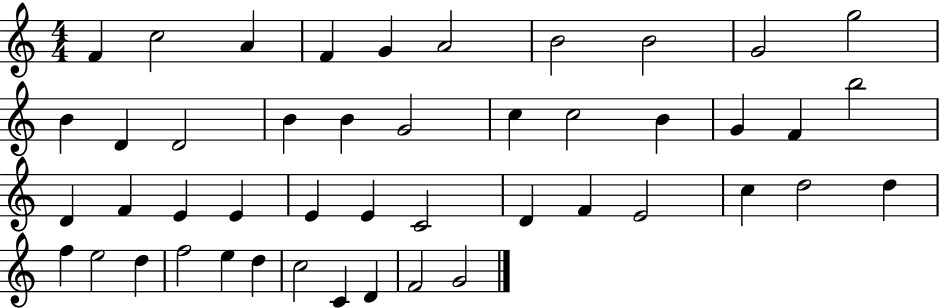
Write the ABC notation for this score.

X:1
T:
M:4/4
L:1/8
K:C
F2 c4 A2 | F2 G2 A4 | B4 B4 | G4 g4 |
B2 D2 D4 | B2 B2 G4 | c2 c4 B2 | G2 F2 b4 |
D2 F2 E2 E2 | E2 E2 C4 | D2 F2 E4 | c2 d4 d2 |
f2 e4 d2 | f4 e2 d2 | c4 C2 D2 | F4 G4 |]